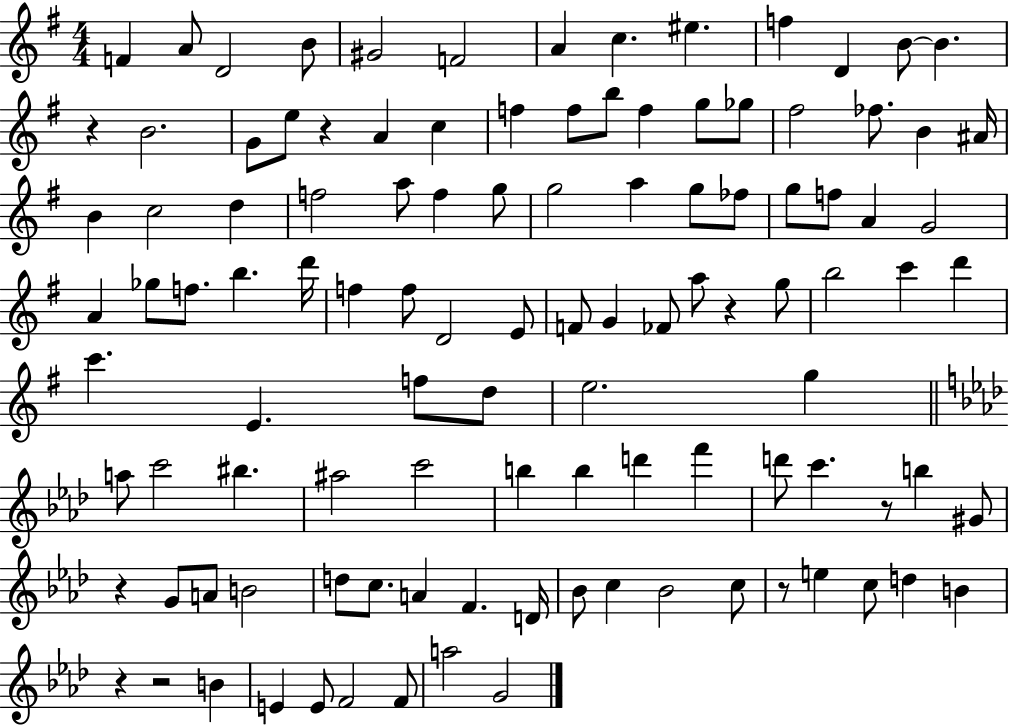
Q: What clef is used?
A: treble